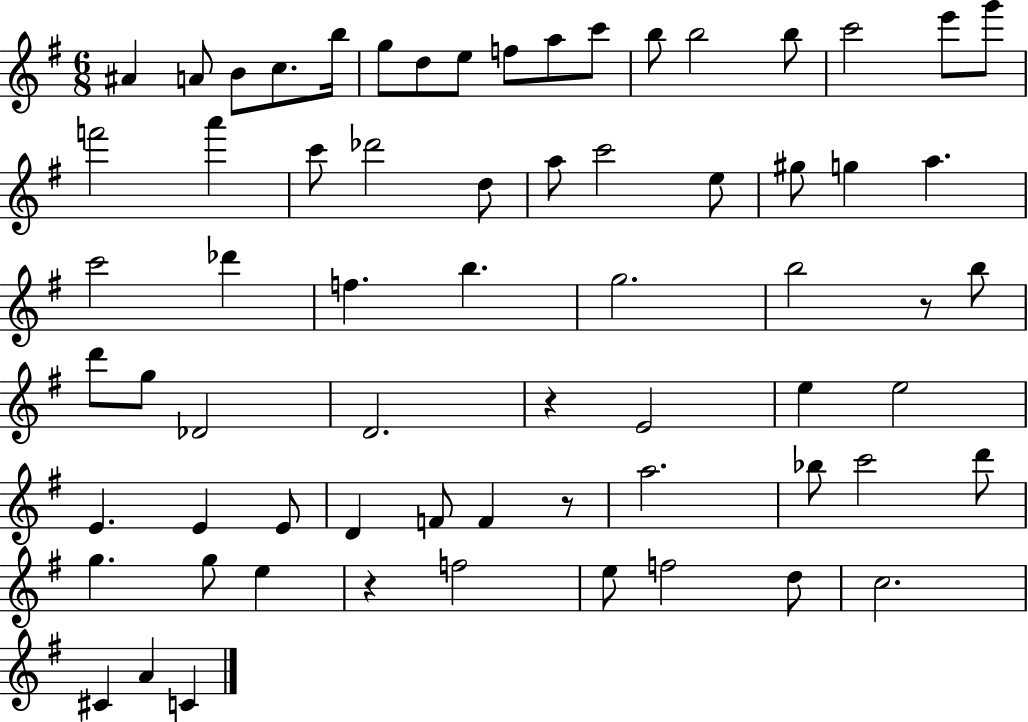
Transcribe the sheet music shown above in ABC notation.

X:1
T:
M:6/8
L:1/8
K:G
^A2 =A B c3/2 b/2 | g d e =f a c' | b b4 b | c'4 e' g' |
=f'4 a'2 | c' _d'4 =d | a c'4 e | ^g =g2 a3 |
c'4 _d'2 | =f3 b3 | g6 | b4 z b |
d' g _D4 | D6 | z2 E4 | e2 e4 |
E3 E2 E | D2 =F =F2 z | a6 | _b c'4 d' |
g3 g e2 | z2 =f4 | e =f4 d | c6 |
^C2 A2 =C2 |]